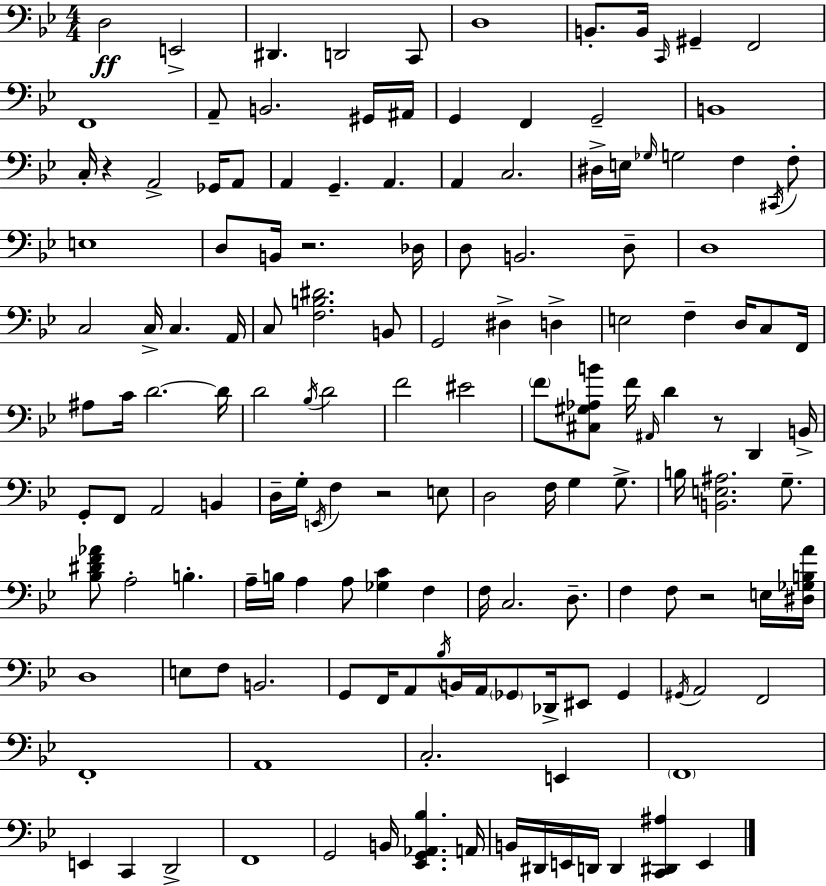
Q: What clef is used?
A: bass